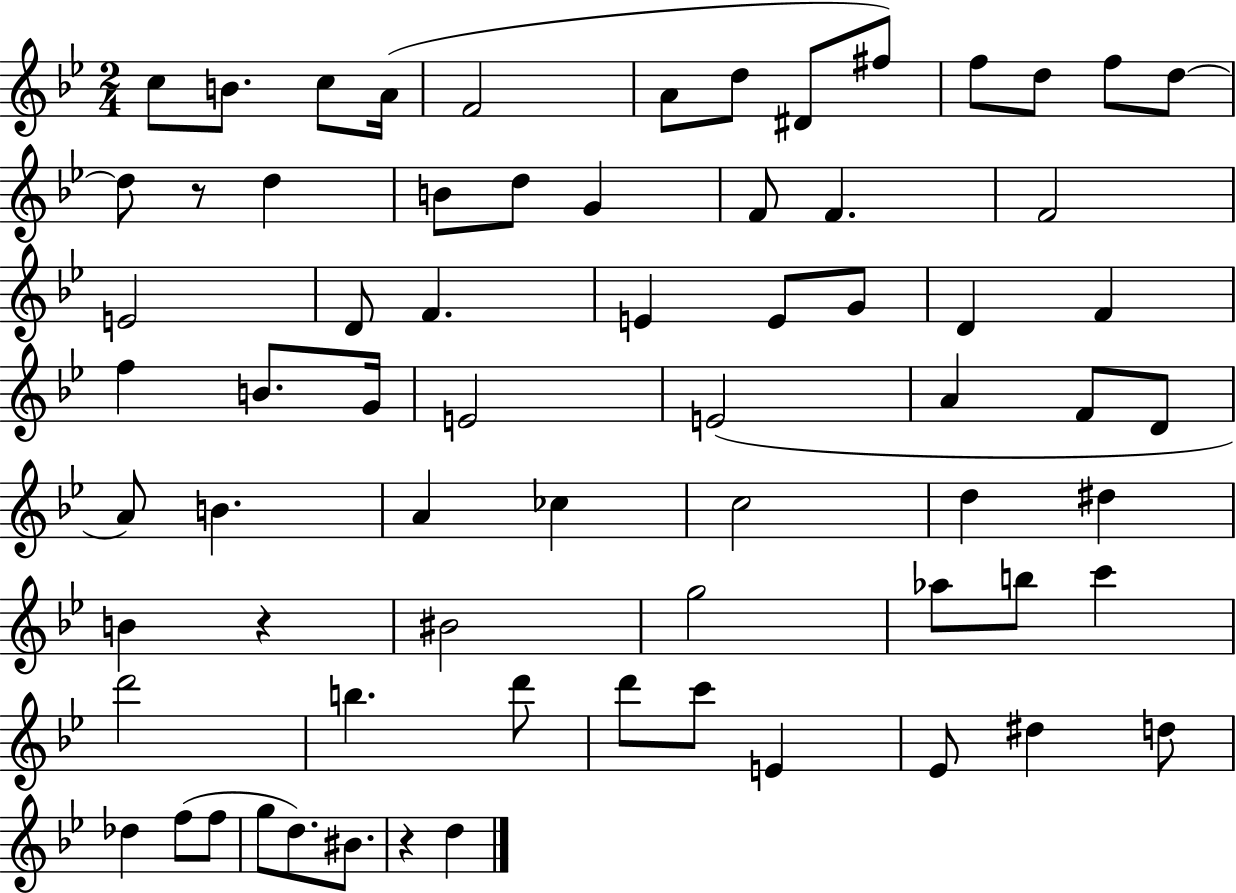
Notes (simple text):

C5/e B4/e. C5/e A4/s F4/h A4/e D5/e D#4/e F#5/e F5/e D5/e F5/e D5/e D5/e R/e D5/q B4/e D5/e G4/q F4/e F4/q. F4/h E4/h D4/e F4/q. E4/q E4/e G4/e D4/q F4/q F5/q B4/e. G4/s E4/h E4/h A4/q F4/e D4/e A4/e B4/q. A4/q Cb5/q C5/h D5/q D#5/q B4/q R/q B#4/h G5/h Ab5/e B5/e C6/q D6/h B5/q. D6/e D6/e C6/e E4/q Eb4/e D#5/q D5/e Db5/q F5/e F5/e G5/e D5/e. B#4/e. R/q D5/q